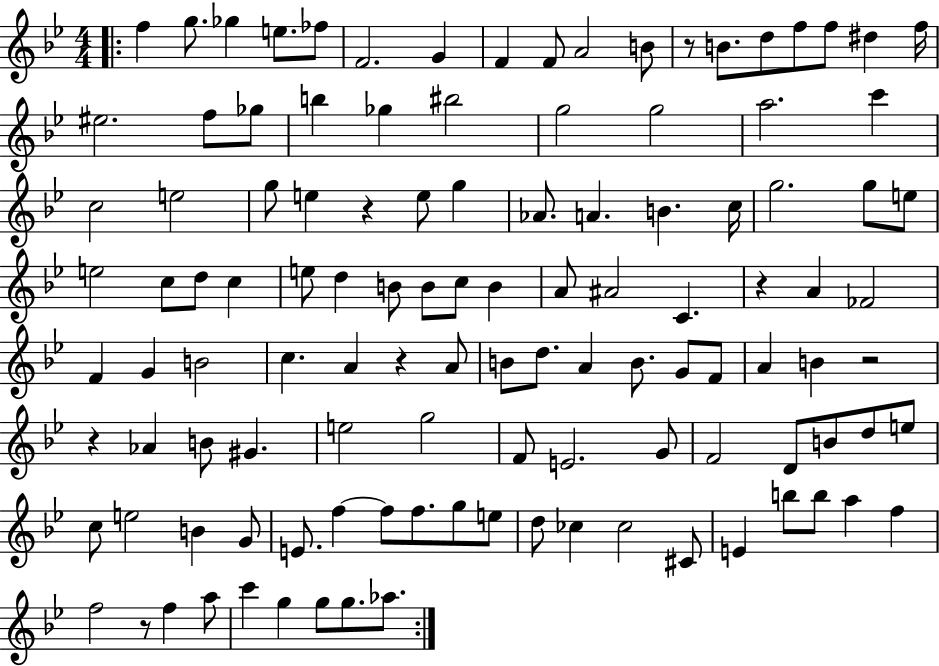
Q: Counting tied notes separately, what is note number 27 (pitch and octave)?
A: C6